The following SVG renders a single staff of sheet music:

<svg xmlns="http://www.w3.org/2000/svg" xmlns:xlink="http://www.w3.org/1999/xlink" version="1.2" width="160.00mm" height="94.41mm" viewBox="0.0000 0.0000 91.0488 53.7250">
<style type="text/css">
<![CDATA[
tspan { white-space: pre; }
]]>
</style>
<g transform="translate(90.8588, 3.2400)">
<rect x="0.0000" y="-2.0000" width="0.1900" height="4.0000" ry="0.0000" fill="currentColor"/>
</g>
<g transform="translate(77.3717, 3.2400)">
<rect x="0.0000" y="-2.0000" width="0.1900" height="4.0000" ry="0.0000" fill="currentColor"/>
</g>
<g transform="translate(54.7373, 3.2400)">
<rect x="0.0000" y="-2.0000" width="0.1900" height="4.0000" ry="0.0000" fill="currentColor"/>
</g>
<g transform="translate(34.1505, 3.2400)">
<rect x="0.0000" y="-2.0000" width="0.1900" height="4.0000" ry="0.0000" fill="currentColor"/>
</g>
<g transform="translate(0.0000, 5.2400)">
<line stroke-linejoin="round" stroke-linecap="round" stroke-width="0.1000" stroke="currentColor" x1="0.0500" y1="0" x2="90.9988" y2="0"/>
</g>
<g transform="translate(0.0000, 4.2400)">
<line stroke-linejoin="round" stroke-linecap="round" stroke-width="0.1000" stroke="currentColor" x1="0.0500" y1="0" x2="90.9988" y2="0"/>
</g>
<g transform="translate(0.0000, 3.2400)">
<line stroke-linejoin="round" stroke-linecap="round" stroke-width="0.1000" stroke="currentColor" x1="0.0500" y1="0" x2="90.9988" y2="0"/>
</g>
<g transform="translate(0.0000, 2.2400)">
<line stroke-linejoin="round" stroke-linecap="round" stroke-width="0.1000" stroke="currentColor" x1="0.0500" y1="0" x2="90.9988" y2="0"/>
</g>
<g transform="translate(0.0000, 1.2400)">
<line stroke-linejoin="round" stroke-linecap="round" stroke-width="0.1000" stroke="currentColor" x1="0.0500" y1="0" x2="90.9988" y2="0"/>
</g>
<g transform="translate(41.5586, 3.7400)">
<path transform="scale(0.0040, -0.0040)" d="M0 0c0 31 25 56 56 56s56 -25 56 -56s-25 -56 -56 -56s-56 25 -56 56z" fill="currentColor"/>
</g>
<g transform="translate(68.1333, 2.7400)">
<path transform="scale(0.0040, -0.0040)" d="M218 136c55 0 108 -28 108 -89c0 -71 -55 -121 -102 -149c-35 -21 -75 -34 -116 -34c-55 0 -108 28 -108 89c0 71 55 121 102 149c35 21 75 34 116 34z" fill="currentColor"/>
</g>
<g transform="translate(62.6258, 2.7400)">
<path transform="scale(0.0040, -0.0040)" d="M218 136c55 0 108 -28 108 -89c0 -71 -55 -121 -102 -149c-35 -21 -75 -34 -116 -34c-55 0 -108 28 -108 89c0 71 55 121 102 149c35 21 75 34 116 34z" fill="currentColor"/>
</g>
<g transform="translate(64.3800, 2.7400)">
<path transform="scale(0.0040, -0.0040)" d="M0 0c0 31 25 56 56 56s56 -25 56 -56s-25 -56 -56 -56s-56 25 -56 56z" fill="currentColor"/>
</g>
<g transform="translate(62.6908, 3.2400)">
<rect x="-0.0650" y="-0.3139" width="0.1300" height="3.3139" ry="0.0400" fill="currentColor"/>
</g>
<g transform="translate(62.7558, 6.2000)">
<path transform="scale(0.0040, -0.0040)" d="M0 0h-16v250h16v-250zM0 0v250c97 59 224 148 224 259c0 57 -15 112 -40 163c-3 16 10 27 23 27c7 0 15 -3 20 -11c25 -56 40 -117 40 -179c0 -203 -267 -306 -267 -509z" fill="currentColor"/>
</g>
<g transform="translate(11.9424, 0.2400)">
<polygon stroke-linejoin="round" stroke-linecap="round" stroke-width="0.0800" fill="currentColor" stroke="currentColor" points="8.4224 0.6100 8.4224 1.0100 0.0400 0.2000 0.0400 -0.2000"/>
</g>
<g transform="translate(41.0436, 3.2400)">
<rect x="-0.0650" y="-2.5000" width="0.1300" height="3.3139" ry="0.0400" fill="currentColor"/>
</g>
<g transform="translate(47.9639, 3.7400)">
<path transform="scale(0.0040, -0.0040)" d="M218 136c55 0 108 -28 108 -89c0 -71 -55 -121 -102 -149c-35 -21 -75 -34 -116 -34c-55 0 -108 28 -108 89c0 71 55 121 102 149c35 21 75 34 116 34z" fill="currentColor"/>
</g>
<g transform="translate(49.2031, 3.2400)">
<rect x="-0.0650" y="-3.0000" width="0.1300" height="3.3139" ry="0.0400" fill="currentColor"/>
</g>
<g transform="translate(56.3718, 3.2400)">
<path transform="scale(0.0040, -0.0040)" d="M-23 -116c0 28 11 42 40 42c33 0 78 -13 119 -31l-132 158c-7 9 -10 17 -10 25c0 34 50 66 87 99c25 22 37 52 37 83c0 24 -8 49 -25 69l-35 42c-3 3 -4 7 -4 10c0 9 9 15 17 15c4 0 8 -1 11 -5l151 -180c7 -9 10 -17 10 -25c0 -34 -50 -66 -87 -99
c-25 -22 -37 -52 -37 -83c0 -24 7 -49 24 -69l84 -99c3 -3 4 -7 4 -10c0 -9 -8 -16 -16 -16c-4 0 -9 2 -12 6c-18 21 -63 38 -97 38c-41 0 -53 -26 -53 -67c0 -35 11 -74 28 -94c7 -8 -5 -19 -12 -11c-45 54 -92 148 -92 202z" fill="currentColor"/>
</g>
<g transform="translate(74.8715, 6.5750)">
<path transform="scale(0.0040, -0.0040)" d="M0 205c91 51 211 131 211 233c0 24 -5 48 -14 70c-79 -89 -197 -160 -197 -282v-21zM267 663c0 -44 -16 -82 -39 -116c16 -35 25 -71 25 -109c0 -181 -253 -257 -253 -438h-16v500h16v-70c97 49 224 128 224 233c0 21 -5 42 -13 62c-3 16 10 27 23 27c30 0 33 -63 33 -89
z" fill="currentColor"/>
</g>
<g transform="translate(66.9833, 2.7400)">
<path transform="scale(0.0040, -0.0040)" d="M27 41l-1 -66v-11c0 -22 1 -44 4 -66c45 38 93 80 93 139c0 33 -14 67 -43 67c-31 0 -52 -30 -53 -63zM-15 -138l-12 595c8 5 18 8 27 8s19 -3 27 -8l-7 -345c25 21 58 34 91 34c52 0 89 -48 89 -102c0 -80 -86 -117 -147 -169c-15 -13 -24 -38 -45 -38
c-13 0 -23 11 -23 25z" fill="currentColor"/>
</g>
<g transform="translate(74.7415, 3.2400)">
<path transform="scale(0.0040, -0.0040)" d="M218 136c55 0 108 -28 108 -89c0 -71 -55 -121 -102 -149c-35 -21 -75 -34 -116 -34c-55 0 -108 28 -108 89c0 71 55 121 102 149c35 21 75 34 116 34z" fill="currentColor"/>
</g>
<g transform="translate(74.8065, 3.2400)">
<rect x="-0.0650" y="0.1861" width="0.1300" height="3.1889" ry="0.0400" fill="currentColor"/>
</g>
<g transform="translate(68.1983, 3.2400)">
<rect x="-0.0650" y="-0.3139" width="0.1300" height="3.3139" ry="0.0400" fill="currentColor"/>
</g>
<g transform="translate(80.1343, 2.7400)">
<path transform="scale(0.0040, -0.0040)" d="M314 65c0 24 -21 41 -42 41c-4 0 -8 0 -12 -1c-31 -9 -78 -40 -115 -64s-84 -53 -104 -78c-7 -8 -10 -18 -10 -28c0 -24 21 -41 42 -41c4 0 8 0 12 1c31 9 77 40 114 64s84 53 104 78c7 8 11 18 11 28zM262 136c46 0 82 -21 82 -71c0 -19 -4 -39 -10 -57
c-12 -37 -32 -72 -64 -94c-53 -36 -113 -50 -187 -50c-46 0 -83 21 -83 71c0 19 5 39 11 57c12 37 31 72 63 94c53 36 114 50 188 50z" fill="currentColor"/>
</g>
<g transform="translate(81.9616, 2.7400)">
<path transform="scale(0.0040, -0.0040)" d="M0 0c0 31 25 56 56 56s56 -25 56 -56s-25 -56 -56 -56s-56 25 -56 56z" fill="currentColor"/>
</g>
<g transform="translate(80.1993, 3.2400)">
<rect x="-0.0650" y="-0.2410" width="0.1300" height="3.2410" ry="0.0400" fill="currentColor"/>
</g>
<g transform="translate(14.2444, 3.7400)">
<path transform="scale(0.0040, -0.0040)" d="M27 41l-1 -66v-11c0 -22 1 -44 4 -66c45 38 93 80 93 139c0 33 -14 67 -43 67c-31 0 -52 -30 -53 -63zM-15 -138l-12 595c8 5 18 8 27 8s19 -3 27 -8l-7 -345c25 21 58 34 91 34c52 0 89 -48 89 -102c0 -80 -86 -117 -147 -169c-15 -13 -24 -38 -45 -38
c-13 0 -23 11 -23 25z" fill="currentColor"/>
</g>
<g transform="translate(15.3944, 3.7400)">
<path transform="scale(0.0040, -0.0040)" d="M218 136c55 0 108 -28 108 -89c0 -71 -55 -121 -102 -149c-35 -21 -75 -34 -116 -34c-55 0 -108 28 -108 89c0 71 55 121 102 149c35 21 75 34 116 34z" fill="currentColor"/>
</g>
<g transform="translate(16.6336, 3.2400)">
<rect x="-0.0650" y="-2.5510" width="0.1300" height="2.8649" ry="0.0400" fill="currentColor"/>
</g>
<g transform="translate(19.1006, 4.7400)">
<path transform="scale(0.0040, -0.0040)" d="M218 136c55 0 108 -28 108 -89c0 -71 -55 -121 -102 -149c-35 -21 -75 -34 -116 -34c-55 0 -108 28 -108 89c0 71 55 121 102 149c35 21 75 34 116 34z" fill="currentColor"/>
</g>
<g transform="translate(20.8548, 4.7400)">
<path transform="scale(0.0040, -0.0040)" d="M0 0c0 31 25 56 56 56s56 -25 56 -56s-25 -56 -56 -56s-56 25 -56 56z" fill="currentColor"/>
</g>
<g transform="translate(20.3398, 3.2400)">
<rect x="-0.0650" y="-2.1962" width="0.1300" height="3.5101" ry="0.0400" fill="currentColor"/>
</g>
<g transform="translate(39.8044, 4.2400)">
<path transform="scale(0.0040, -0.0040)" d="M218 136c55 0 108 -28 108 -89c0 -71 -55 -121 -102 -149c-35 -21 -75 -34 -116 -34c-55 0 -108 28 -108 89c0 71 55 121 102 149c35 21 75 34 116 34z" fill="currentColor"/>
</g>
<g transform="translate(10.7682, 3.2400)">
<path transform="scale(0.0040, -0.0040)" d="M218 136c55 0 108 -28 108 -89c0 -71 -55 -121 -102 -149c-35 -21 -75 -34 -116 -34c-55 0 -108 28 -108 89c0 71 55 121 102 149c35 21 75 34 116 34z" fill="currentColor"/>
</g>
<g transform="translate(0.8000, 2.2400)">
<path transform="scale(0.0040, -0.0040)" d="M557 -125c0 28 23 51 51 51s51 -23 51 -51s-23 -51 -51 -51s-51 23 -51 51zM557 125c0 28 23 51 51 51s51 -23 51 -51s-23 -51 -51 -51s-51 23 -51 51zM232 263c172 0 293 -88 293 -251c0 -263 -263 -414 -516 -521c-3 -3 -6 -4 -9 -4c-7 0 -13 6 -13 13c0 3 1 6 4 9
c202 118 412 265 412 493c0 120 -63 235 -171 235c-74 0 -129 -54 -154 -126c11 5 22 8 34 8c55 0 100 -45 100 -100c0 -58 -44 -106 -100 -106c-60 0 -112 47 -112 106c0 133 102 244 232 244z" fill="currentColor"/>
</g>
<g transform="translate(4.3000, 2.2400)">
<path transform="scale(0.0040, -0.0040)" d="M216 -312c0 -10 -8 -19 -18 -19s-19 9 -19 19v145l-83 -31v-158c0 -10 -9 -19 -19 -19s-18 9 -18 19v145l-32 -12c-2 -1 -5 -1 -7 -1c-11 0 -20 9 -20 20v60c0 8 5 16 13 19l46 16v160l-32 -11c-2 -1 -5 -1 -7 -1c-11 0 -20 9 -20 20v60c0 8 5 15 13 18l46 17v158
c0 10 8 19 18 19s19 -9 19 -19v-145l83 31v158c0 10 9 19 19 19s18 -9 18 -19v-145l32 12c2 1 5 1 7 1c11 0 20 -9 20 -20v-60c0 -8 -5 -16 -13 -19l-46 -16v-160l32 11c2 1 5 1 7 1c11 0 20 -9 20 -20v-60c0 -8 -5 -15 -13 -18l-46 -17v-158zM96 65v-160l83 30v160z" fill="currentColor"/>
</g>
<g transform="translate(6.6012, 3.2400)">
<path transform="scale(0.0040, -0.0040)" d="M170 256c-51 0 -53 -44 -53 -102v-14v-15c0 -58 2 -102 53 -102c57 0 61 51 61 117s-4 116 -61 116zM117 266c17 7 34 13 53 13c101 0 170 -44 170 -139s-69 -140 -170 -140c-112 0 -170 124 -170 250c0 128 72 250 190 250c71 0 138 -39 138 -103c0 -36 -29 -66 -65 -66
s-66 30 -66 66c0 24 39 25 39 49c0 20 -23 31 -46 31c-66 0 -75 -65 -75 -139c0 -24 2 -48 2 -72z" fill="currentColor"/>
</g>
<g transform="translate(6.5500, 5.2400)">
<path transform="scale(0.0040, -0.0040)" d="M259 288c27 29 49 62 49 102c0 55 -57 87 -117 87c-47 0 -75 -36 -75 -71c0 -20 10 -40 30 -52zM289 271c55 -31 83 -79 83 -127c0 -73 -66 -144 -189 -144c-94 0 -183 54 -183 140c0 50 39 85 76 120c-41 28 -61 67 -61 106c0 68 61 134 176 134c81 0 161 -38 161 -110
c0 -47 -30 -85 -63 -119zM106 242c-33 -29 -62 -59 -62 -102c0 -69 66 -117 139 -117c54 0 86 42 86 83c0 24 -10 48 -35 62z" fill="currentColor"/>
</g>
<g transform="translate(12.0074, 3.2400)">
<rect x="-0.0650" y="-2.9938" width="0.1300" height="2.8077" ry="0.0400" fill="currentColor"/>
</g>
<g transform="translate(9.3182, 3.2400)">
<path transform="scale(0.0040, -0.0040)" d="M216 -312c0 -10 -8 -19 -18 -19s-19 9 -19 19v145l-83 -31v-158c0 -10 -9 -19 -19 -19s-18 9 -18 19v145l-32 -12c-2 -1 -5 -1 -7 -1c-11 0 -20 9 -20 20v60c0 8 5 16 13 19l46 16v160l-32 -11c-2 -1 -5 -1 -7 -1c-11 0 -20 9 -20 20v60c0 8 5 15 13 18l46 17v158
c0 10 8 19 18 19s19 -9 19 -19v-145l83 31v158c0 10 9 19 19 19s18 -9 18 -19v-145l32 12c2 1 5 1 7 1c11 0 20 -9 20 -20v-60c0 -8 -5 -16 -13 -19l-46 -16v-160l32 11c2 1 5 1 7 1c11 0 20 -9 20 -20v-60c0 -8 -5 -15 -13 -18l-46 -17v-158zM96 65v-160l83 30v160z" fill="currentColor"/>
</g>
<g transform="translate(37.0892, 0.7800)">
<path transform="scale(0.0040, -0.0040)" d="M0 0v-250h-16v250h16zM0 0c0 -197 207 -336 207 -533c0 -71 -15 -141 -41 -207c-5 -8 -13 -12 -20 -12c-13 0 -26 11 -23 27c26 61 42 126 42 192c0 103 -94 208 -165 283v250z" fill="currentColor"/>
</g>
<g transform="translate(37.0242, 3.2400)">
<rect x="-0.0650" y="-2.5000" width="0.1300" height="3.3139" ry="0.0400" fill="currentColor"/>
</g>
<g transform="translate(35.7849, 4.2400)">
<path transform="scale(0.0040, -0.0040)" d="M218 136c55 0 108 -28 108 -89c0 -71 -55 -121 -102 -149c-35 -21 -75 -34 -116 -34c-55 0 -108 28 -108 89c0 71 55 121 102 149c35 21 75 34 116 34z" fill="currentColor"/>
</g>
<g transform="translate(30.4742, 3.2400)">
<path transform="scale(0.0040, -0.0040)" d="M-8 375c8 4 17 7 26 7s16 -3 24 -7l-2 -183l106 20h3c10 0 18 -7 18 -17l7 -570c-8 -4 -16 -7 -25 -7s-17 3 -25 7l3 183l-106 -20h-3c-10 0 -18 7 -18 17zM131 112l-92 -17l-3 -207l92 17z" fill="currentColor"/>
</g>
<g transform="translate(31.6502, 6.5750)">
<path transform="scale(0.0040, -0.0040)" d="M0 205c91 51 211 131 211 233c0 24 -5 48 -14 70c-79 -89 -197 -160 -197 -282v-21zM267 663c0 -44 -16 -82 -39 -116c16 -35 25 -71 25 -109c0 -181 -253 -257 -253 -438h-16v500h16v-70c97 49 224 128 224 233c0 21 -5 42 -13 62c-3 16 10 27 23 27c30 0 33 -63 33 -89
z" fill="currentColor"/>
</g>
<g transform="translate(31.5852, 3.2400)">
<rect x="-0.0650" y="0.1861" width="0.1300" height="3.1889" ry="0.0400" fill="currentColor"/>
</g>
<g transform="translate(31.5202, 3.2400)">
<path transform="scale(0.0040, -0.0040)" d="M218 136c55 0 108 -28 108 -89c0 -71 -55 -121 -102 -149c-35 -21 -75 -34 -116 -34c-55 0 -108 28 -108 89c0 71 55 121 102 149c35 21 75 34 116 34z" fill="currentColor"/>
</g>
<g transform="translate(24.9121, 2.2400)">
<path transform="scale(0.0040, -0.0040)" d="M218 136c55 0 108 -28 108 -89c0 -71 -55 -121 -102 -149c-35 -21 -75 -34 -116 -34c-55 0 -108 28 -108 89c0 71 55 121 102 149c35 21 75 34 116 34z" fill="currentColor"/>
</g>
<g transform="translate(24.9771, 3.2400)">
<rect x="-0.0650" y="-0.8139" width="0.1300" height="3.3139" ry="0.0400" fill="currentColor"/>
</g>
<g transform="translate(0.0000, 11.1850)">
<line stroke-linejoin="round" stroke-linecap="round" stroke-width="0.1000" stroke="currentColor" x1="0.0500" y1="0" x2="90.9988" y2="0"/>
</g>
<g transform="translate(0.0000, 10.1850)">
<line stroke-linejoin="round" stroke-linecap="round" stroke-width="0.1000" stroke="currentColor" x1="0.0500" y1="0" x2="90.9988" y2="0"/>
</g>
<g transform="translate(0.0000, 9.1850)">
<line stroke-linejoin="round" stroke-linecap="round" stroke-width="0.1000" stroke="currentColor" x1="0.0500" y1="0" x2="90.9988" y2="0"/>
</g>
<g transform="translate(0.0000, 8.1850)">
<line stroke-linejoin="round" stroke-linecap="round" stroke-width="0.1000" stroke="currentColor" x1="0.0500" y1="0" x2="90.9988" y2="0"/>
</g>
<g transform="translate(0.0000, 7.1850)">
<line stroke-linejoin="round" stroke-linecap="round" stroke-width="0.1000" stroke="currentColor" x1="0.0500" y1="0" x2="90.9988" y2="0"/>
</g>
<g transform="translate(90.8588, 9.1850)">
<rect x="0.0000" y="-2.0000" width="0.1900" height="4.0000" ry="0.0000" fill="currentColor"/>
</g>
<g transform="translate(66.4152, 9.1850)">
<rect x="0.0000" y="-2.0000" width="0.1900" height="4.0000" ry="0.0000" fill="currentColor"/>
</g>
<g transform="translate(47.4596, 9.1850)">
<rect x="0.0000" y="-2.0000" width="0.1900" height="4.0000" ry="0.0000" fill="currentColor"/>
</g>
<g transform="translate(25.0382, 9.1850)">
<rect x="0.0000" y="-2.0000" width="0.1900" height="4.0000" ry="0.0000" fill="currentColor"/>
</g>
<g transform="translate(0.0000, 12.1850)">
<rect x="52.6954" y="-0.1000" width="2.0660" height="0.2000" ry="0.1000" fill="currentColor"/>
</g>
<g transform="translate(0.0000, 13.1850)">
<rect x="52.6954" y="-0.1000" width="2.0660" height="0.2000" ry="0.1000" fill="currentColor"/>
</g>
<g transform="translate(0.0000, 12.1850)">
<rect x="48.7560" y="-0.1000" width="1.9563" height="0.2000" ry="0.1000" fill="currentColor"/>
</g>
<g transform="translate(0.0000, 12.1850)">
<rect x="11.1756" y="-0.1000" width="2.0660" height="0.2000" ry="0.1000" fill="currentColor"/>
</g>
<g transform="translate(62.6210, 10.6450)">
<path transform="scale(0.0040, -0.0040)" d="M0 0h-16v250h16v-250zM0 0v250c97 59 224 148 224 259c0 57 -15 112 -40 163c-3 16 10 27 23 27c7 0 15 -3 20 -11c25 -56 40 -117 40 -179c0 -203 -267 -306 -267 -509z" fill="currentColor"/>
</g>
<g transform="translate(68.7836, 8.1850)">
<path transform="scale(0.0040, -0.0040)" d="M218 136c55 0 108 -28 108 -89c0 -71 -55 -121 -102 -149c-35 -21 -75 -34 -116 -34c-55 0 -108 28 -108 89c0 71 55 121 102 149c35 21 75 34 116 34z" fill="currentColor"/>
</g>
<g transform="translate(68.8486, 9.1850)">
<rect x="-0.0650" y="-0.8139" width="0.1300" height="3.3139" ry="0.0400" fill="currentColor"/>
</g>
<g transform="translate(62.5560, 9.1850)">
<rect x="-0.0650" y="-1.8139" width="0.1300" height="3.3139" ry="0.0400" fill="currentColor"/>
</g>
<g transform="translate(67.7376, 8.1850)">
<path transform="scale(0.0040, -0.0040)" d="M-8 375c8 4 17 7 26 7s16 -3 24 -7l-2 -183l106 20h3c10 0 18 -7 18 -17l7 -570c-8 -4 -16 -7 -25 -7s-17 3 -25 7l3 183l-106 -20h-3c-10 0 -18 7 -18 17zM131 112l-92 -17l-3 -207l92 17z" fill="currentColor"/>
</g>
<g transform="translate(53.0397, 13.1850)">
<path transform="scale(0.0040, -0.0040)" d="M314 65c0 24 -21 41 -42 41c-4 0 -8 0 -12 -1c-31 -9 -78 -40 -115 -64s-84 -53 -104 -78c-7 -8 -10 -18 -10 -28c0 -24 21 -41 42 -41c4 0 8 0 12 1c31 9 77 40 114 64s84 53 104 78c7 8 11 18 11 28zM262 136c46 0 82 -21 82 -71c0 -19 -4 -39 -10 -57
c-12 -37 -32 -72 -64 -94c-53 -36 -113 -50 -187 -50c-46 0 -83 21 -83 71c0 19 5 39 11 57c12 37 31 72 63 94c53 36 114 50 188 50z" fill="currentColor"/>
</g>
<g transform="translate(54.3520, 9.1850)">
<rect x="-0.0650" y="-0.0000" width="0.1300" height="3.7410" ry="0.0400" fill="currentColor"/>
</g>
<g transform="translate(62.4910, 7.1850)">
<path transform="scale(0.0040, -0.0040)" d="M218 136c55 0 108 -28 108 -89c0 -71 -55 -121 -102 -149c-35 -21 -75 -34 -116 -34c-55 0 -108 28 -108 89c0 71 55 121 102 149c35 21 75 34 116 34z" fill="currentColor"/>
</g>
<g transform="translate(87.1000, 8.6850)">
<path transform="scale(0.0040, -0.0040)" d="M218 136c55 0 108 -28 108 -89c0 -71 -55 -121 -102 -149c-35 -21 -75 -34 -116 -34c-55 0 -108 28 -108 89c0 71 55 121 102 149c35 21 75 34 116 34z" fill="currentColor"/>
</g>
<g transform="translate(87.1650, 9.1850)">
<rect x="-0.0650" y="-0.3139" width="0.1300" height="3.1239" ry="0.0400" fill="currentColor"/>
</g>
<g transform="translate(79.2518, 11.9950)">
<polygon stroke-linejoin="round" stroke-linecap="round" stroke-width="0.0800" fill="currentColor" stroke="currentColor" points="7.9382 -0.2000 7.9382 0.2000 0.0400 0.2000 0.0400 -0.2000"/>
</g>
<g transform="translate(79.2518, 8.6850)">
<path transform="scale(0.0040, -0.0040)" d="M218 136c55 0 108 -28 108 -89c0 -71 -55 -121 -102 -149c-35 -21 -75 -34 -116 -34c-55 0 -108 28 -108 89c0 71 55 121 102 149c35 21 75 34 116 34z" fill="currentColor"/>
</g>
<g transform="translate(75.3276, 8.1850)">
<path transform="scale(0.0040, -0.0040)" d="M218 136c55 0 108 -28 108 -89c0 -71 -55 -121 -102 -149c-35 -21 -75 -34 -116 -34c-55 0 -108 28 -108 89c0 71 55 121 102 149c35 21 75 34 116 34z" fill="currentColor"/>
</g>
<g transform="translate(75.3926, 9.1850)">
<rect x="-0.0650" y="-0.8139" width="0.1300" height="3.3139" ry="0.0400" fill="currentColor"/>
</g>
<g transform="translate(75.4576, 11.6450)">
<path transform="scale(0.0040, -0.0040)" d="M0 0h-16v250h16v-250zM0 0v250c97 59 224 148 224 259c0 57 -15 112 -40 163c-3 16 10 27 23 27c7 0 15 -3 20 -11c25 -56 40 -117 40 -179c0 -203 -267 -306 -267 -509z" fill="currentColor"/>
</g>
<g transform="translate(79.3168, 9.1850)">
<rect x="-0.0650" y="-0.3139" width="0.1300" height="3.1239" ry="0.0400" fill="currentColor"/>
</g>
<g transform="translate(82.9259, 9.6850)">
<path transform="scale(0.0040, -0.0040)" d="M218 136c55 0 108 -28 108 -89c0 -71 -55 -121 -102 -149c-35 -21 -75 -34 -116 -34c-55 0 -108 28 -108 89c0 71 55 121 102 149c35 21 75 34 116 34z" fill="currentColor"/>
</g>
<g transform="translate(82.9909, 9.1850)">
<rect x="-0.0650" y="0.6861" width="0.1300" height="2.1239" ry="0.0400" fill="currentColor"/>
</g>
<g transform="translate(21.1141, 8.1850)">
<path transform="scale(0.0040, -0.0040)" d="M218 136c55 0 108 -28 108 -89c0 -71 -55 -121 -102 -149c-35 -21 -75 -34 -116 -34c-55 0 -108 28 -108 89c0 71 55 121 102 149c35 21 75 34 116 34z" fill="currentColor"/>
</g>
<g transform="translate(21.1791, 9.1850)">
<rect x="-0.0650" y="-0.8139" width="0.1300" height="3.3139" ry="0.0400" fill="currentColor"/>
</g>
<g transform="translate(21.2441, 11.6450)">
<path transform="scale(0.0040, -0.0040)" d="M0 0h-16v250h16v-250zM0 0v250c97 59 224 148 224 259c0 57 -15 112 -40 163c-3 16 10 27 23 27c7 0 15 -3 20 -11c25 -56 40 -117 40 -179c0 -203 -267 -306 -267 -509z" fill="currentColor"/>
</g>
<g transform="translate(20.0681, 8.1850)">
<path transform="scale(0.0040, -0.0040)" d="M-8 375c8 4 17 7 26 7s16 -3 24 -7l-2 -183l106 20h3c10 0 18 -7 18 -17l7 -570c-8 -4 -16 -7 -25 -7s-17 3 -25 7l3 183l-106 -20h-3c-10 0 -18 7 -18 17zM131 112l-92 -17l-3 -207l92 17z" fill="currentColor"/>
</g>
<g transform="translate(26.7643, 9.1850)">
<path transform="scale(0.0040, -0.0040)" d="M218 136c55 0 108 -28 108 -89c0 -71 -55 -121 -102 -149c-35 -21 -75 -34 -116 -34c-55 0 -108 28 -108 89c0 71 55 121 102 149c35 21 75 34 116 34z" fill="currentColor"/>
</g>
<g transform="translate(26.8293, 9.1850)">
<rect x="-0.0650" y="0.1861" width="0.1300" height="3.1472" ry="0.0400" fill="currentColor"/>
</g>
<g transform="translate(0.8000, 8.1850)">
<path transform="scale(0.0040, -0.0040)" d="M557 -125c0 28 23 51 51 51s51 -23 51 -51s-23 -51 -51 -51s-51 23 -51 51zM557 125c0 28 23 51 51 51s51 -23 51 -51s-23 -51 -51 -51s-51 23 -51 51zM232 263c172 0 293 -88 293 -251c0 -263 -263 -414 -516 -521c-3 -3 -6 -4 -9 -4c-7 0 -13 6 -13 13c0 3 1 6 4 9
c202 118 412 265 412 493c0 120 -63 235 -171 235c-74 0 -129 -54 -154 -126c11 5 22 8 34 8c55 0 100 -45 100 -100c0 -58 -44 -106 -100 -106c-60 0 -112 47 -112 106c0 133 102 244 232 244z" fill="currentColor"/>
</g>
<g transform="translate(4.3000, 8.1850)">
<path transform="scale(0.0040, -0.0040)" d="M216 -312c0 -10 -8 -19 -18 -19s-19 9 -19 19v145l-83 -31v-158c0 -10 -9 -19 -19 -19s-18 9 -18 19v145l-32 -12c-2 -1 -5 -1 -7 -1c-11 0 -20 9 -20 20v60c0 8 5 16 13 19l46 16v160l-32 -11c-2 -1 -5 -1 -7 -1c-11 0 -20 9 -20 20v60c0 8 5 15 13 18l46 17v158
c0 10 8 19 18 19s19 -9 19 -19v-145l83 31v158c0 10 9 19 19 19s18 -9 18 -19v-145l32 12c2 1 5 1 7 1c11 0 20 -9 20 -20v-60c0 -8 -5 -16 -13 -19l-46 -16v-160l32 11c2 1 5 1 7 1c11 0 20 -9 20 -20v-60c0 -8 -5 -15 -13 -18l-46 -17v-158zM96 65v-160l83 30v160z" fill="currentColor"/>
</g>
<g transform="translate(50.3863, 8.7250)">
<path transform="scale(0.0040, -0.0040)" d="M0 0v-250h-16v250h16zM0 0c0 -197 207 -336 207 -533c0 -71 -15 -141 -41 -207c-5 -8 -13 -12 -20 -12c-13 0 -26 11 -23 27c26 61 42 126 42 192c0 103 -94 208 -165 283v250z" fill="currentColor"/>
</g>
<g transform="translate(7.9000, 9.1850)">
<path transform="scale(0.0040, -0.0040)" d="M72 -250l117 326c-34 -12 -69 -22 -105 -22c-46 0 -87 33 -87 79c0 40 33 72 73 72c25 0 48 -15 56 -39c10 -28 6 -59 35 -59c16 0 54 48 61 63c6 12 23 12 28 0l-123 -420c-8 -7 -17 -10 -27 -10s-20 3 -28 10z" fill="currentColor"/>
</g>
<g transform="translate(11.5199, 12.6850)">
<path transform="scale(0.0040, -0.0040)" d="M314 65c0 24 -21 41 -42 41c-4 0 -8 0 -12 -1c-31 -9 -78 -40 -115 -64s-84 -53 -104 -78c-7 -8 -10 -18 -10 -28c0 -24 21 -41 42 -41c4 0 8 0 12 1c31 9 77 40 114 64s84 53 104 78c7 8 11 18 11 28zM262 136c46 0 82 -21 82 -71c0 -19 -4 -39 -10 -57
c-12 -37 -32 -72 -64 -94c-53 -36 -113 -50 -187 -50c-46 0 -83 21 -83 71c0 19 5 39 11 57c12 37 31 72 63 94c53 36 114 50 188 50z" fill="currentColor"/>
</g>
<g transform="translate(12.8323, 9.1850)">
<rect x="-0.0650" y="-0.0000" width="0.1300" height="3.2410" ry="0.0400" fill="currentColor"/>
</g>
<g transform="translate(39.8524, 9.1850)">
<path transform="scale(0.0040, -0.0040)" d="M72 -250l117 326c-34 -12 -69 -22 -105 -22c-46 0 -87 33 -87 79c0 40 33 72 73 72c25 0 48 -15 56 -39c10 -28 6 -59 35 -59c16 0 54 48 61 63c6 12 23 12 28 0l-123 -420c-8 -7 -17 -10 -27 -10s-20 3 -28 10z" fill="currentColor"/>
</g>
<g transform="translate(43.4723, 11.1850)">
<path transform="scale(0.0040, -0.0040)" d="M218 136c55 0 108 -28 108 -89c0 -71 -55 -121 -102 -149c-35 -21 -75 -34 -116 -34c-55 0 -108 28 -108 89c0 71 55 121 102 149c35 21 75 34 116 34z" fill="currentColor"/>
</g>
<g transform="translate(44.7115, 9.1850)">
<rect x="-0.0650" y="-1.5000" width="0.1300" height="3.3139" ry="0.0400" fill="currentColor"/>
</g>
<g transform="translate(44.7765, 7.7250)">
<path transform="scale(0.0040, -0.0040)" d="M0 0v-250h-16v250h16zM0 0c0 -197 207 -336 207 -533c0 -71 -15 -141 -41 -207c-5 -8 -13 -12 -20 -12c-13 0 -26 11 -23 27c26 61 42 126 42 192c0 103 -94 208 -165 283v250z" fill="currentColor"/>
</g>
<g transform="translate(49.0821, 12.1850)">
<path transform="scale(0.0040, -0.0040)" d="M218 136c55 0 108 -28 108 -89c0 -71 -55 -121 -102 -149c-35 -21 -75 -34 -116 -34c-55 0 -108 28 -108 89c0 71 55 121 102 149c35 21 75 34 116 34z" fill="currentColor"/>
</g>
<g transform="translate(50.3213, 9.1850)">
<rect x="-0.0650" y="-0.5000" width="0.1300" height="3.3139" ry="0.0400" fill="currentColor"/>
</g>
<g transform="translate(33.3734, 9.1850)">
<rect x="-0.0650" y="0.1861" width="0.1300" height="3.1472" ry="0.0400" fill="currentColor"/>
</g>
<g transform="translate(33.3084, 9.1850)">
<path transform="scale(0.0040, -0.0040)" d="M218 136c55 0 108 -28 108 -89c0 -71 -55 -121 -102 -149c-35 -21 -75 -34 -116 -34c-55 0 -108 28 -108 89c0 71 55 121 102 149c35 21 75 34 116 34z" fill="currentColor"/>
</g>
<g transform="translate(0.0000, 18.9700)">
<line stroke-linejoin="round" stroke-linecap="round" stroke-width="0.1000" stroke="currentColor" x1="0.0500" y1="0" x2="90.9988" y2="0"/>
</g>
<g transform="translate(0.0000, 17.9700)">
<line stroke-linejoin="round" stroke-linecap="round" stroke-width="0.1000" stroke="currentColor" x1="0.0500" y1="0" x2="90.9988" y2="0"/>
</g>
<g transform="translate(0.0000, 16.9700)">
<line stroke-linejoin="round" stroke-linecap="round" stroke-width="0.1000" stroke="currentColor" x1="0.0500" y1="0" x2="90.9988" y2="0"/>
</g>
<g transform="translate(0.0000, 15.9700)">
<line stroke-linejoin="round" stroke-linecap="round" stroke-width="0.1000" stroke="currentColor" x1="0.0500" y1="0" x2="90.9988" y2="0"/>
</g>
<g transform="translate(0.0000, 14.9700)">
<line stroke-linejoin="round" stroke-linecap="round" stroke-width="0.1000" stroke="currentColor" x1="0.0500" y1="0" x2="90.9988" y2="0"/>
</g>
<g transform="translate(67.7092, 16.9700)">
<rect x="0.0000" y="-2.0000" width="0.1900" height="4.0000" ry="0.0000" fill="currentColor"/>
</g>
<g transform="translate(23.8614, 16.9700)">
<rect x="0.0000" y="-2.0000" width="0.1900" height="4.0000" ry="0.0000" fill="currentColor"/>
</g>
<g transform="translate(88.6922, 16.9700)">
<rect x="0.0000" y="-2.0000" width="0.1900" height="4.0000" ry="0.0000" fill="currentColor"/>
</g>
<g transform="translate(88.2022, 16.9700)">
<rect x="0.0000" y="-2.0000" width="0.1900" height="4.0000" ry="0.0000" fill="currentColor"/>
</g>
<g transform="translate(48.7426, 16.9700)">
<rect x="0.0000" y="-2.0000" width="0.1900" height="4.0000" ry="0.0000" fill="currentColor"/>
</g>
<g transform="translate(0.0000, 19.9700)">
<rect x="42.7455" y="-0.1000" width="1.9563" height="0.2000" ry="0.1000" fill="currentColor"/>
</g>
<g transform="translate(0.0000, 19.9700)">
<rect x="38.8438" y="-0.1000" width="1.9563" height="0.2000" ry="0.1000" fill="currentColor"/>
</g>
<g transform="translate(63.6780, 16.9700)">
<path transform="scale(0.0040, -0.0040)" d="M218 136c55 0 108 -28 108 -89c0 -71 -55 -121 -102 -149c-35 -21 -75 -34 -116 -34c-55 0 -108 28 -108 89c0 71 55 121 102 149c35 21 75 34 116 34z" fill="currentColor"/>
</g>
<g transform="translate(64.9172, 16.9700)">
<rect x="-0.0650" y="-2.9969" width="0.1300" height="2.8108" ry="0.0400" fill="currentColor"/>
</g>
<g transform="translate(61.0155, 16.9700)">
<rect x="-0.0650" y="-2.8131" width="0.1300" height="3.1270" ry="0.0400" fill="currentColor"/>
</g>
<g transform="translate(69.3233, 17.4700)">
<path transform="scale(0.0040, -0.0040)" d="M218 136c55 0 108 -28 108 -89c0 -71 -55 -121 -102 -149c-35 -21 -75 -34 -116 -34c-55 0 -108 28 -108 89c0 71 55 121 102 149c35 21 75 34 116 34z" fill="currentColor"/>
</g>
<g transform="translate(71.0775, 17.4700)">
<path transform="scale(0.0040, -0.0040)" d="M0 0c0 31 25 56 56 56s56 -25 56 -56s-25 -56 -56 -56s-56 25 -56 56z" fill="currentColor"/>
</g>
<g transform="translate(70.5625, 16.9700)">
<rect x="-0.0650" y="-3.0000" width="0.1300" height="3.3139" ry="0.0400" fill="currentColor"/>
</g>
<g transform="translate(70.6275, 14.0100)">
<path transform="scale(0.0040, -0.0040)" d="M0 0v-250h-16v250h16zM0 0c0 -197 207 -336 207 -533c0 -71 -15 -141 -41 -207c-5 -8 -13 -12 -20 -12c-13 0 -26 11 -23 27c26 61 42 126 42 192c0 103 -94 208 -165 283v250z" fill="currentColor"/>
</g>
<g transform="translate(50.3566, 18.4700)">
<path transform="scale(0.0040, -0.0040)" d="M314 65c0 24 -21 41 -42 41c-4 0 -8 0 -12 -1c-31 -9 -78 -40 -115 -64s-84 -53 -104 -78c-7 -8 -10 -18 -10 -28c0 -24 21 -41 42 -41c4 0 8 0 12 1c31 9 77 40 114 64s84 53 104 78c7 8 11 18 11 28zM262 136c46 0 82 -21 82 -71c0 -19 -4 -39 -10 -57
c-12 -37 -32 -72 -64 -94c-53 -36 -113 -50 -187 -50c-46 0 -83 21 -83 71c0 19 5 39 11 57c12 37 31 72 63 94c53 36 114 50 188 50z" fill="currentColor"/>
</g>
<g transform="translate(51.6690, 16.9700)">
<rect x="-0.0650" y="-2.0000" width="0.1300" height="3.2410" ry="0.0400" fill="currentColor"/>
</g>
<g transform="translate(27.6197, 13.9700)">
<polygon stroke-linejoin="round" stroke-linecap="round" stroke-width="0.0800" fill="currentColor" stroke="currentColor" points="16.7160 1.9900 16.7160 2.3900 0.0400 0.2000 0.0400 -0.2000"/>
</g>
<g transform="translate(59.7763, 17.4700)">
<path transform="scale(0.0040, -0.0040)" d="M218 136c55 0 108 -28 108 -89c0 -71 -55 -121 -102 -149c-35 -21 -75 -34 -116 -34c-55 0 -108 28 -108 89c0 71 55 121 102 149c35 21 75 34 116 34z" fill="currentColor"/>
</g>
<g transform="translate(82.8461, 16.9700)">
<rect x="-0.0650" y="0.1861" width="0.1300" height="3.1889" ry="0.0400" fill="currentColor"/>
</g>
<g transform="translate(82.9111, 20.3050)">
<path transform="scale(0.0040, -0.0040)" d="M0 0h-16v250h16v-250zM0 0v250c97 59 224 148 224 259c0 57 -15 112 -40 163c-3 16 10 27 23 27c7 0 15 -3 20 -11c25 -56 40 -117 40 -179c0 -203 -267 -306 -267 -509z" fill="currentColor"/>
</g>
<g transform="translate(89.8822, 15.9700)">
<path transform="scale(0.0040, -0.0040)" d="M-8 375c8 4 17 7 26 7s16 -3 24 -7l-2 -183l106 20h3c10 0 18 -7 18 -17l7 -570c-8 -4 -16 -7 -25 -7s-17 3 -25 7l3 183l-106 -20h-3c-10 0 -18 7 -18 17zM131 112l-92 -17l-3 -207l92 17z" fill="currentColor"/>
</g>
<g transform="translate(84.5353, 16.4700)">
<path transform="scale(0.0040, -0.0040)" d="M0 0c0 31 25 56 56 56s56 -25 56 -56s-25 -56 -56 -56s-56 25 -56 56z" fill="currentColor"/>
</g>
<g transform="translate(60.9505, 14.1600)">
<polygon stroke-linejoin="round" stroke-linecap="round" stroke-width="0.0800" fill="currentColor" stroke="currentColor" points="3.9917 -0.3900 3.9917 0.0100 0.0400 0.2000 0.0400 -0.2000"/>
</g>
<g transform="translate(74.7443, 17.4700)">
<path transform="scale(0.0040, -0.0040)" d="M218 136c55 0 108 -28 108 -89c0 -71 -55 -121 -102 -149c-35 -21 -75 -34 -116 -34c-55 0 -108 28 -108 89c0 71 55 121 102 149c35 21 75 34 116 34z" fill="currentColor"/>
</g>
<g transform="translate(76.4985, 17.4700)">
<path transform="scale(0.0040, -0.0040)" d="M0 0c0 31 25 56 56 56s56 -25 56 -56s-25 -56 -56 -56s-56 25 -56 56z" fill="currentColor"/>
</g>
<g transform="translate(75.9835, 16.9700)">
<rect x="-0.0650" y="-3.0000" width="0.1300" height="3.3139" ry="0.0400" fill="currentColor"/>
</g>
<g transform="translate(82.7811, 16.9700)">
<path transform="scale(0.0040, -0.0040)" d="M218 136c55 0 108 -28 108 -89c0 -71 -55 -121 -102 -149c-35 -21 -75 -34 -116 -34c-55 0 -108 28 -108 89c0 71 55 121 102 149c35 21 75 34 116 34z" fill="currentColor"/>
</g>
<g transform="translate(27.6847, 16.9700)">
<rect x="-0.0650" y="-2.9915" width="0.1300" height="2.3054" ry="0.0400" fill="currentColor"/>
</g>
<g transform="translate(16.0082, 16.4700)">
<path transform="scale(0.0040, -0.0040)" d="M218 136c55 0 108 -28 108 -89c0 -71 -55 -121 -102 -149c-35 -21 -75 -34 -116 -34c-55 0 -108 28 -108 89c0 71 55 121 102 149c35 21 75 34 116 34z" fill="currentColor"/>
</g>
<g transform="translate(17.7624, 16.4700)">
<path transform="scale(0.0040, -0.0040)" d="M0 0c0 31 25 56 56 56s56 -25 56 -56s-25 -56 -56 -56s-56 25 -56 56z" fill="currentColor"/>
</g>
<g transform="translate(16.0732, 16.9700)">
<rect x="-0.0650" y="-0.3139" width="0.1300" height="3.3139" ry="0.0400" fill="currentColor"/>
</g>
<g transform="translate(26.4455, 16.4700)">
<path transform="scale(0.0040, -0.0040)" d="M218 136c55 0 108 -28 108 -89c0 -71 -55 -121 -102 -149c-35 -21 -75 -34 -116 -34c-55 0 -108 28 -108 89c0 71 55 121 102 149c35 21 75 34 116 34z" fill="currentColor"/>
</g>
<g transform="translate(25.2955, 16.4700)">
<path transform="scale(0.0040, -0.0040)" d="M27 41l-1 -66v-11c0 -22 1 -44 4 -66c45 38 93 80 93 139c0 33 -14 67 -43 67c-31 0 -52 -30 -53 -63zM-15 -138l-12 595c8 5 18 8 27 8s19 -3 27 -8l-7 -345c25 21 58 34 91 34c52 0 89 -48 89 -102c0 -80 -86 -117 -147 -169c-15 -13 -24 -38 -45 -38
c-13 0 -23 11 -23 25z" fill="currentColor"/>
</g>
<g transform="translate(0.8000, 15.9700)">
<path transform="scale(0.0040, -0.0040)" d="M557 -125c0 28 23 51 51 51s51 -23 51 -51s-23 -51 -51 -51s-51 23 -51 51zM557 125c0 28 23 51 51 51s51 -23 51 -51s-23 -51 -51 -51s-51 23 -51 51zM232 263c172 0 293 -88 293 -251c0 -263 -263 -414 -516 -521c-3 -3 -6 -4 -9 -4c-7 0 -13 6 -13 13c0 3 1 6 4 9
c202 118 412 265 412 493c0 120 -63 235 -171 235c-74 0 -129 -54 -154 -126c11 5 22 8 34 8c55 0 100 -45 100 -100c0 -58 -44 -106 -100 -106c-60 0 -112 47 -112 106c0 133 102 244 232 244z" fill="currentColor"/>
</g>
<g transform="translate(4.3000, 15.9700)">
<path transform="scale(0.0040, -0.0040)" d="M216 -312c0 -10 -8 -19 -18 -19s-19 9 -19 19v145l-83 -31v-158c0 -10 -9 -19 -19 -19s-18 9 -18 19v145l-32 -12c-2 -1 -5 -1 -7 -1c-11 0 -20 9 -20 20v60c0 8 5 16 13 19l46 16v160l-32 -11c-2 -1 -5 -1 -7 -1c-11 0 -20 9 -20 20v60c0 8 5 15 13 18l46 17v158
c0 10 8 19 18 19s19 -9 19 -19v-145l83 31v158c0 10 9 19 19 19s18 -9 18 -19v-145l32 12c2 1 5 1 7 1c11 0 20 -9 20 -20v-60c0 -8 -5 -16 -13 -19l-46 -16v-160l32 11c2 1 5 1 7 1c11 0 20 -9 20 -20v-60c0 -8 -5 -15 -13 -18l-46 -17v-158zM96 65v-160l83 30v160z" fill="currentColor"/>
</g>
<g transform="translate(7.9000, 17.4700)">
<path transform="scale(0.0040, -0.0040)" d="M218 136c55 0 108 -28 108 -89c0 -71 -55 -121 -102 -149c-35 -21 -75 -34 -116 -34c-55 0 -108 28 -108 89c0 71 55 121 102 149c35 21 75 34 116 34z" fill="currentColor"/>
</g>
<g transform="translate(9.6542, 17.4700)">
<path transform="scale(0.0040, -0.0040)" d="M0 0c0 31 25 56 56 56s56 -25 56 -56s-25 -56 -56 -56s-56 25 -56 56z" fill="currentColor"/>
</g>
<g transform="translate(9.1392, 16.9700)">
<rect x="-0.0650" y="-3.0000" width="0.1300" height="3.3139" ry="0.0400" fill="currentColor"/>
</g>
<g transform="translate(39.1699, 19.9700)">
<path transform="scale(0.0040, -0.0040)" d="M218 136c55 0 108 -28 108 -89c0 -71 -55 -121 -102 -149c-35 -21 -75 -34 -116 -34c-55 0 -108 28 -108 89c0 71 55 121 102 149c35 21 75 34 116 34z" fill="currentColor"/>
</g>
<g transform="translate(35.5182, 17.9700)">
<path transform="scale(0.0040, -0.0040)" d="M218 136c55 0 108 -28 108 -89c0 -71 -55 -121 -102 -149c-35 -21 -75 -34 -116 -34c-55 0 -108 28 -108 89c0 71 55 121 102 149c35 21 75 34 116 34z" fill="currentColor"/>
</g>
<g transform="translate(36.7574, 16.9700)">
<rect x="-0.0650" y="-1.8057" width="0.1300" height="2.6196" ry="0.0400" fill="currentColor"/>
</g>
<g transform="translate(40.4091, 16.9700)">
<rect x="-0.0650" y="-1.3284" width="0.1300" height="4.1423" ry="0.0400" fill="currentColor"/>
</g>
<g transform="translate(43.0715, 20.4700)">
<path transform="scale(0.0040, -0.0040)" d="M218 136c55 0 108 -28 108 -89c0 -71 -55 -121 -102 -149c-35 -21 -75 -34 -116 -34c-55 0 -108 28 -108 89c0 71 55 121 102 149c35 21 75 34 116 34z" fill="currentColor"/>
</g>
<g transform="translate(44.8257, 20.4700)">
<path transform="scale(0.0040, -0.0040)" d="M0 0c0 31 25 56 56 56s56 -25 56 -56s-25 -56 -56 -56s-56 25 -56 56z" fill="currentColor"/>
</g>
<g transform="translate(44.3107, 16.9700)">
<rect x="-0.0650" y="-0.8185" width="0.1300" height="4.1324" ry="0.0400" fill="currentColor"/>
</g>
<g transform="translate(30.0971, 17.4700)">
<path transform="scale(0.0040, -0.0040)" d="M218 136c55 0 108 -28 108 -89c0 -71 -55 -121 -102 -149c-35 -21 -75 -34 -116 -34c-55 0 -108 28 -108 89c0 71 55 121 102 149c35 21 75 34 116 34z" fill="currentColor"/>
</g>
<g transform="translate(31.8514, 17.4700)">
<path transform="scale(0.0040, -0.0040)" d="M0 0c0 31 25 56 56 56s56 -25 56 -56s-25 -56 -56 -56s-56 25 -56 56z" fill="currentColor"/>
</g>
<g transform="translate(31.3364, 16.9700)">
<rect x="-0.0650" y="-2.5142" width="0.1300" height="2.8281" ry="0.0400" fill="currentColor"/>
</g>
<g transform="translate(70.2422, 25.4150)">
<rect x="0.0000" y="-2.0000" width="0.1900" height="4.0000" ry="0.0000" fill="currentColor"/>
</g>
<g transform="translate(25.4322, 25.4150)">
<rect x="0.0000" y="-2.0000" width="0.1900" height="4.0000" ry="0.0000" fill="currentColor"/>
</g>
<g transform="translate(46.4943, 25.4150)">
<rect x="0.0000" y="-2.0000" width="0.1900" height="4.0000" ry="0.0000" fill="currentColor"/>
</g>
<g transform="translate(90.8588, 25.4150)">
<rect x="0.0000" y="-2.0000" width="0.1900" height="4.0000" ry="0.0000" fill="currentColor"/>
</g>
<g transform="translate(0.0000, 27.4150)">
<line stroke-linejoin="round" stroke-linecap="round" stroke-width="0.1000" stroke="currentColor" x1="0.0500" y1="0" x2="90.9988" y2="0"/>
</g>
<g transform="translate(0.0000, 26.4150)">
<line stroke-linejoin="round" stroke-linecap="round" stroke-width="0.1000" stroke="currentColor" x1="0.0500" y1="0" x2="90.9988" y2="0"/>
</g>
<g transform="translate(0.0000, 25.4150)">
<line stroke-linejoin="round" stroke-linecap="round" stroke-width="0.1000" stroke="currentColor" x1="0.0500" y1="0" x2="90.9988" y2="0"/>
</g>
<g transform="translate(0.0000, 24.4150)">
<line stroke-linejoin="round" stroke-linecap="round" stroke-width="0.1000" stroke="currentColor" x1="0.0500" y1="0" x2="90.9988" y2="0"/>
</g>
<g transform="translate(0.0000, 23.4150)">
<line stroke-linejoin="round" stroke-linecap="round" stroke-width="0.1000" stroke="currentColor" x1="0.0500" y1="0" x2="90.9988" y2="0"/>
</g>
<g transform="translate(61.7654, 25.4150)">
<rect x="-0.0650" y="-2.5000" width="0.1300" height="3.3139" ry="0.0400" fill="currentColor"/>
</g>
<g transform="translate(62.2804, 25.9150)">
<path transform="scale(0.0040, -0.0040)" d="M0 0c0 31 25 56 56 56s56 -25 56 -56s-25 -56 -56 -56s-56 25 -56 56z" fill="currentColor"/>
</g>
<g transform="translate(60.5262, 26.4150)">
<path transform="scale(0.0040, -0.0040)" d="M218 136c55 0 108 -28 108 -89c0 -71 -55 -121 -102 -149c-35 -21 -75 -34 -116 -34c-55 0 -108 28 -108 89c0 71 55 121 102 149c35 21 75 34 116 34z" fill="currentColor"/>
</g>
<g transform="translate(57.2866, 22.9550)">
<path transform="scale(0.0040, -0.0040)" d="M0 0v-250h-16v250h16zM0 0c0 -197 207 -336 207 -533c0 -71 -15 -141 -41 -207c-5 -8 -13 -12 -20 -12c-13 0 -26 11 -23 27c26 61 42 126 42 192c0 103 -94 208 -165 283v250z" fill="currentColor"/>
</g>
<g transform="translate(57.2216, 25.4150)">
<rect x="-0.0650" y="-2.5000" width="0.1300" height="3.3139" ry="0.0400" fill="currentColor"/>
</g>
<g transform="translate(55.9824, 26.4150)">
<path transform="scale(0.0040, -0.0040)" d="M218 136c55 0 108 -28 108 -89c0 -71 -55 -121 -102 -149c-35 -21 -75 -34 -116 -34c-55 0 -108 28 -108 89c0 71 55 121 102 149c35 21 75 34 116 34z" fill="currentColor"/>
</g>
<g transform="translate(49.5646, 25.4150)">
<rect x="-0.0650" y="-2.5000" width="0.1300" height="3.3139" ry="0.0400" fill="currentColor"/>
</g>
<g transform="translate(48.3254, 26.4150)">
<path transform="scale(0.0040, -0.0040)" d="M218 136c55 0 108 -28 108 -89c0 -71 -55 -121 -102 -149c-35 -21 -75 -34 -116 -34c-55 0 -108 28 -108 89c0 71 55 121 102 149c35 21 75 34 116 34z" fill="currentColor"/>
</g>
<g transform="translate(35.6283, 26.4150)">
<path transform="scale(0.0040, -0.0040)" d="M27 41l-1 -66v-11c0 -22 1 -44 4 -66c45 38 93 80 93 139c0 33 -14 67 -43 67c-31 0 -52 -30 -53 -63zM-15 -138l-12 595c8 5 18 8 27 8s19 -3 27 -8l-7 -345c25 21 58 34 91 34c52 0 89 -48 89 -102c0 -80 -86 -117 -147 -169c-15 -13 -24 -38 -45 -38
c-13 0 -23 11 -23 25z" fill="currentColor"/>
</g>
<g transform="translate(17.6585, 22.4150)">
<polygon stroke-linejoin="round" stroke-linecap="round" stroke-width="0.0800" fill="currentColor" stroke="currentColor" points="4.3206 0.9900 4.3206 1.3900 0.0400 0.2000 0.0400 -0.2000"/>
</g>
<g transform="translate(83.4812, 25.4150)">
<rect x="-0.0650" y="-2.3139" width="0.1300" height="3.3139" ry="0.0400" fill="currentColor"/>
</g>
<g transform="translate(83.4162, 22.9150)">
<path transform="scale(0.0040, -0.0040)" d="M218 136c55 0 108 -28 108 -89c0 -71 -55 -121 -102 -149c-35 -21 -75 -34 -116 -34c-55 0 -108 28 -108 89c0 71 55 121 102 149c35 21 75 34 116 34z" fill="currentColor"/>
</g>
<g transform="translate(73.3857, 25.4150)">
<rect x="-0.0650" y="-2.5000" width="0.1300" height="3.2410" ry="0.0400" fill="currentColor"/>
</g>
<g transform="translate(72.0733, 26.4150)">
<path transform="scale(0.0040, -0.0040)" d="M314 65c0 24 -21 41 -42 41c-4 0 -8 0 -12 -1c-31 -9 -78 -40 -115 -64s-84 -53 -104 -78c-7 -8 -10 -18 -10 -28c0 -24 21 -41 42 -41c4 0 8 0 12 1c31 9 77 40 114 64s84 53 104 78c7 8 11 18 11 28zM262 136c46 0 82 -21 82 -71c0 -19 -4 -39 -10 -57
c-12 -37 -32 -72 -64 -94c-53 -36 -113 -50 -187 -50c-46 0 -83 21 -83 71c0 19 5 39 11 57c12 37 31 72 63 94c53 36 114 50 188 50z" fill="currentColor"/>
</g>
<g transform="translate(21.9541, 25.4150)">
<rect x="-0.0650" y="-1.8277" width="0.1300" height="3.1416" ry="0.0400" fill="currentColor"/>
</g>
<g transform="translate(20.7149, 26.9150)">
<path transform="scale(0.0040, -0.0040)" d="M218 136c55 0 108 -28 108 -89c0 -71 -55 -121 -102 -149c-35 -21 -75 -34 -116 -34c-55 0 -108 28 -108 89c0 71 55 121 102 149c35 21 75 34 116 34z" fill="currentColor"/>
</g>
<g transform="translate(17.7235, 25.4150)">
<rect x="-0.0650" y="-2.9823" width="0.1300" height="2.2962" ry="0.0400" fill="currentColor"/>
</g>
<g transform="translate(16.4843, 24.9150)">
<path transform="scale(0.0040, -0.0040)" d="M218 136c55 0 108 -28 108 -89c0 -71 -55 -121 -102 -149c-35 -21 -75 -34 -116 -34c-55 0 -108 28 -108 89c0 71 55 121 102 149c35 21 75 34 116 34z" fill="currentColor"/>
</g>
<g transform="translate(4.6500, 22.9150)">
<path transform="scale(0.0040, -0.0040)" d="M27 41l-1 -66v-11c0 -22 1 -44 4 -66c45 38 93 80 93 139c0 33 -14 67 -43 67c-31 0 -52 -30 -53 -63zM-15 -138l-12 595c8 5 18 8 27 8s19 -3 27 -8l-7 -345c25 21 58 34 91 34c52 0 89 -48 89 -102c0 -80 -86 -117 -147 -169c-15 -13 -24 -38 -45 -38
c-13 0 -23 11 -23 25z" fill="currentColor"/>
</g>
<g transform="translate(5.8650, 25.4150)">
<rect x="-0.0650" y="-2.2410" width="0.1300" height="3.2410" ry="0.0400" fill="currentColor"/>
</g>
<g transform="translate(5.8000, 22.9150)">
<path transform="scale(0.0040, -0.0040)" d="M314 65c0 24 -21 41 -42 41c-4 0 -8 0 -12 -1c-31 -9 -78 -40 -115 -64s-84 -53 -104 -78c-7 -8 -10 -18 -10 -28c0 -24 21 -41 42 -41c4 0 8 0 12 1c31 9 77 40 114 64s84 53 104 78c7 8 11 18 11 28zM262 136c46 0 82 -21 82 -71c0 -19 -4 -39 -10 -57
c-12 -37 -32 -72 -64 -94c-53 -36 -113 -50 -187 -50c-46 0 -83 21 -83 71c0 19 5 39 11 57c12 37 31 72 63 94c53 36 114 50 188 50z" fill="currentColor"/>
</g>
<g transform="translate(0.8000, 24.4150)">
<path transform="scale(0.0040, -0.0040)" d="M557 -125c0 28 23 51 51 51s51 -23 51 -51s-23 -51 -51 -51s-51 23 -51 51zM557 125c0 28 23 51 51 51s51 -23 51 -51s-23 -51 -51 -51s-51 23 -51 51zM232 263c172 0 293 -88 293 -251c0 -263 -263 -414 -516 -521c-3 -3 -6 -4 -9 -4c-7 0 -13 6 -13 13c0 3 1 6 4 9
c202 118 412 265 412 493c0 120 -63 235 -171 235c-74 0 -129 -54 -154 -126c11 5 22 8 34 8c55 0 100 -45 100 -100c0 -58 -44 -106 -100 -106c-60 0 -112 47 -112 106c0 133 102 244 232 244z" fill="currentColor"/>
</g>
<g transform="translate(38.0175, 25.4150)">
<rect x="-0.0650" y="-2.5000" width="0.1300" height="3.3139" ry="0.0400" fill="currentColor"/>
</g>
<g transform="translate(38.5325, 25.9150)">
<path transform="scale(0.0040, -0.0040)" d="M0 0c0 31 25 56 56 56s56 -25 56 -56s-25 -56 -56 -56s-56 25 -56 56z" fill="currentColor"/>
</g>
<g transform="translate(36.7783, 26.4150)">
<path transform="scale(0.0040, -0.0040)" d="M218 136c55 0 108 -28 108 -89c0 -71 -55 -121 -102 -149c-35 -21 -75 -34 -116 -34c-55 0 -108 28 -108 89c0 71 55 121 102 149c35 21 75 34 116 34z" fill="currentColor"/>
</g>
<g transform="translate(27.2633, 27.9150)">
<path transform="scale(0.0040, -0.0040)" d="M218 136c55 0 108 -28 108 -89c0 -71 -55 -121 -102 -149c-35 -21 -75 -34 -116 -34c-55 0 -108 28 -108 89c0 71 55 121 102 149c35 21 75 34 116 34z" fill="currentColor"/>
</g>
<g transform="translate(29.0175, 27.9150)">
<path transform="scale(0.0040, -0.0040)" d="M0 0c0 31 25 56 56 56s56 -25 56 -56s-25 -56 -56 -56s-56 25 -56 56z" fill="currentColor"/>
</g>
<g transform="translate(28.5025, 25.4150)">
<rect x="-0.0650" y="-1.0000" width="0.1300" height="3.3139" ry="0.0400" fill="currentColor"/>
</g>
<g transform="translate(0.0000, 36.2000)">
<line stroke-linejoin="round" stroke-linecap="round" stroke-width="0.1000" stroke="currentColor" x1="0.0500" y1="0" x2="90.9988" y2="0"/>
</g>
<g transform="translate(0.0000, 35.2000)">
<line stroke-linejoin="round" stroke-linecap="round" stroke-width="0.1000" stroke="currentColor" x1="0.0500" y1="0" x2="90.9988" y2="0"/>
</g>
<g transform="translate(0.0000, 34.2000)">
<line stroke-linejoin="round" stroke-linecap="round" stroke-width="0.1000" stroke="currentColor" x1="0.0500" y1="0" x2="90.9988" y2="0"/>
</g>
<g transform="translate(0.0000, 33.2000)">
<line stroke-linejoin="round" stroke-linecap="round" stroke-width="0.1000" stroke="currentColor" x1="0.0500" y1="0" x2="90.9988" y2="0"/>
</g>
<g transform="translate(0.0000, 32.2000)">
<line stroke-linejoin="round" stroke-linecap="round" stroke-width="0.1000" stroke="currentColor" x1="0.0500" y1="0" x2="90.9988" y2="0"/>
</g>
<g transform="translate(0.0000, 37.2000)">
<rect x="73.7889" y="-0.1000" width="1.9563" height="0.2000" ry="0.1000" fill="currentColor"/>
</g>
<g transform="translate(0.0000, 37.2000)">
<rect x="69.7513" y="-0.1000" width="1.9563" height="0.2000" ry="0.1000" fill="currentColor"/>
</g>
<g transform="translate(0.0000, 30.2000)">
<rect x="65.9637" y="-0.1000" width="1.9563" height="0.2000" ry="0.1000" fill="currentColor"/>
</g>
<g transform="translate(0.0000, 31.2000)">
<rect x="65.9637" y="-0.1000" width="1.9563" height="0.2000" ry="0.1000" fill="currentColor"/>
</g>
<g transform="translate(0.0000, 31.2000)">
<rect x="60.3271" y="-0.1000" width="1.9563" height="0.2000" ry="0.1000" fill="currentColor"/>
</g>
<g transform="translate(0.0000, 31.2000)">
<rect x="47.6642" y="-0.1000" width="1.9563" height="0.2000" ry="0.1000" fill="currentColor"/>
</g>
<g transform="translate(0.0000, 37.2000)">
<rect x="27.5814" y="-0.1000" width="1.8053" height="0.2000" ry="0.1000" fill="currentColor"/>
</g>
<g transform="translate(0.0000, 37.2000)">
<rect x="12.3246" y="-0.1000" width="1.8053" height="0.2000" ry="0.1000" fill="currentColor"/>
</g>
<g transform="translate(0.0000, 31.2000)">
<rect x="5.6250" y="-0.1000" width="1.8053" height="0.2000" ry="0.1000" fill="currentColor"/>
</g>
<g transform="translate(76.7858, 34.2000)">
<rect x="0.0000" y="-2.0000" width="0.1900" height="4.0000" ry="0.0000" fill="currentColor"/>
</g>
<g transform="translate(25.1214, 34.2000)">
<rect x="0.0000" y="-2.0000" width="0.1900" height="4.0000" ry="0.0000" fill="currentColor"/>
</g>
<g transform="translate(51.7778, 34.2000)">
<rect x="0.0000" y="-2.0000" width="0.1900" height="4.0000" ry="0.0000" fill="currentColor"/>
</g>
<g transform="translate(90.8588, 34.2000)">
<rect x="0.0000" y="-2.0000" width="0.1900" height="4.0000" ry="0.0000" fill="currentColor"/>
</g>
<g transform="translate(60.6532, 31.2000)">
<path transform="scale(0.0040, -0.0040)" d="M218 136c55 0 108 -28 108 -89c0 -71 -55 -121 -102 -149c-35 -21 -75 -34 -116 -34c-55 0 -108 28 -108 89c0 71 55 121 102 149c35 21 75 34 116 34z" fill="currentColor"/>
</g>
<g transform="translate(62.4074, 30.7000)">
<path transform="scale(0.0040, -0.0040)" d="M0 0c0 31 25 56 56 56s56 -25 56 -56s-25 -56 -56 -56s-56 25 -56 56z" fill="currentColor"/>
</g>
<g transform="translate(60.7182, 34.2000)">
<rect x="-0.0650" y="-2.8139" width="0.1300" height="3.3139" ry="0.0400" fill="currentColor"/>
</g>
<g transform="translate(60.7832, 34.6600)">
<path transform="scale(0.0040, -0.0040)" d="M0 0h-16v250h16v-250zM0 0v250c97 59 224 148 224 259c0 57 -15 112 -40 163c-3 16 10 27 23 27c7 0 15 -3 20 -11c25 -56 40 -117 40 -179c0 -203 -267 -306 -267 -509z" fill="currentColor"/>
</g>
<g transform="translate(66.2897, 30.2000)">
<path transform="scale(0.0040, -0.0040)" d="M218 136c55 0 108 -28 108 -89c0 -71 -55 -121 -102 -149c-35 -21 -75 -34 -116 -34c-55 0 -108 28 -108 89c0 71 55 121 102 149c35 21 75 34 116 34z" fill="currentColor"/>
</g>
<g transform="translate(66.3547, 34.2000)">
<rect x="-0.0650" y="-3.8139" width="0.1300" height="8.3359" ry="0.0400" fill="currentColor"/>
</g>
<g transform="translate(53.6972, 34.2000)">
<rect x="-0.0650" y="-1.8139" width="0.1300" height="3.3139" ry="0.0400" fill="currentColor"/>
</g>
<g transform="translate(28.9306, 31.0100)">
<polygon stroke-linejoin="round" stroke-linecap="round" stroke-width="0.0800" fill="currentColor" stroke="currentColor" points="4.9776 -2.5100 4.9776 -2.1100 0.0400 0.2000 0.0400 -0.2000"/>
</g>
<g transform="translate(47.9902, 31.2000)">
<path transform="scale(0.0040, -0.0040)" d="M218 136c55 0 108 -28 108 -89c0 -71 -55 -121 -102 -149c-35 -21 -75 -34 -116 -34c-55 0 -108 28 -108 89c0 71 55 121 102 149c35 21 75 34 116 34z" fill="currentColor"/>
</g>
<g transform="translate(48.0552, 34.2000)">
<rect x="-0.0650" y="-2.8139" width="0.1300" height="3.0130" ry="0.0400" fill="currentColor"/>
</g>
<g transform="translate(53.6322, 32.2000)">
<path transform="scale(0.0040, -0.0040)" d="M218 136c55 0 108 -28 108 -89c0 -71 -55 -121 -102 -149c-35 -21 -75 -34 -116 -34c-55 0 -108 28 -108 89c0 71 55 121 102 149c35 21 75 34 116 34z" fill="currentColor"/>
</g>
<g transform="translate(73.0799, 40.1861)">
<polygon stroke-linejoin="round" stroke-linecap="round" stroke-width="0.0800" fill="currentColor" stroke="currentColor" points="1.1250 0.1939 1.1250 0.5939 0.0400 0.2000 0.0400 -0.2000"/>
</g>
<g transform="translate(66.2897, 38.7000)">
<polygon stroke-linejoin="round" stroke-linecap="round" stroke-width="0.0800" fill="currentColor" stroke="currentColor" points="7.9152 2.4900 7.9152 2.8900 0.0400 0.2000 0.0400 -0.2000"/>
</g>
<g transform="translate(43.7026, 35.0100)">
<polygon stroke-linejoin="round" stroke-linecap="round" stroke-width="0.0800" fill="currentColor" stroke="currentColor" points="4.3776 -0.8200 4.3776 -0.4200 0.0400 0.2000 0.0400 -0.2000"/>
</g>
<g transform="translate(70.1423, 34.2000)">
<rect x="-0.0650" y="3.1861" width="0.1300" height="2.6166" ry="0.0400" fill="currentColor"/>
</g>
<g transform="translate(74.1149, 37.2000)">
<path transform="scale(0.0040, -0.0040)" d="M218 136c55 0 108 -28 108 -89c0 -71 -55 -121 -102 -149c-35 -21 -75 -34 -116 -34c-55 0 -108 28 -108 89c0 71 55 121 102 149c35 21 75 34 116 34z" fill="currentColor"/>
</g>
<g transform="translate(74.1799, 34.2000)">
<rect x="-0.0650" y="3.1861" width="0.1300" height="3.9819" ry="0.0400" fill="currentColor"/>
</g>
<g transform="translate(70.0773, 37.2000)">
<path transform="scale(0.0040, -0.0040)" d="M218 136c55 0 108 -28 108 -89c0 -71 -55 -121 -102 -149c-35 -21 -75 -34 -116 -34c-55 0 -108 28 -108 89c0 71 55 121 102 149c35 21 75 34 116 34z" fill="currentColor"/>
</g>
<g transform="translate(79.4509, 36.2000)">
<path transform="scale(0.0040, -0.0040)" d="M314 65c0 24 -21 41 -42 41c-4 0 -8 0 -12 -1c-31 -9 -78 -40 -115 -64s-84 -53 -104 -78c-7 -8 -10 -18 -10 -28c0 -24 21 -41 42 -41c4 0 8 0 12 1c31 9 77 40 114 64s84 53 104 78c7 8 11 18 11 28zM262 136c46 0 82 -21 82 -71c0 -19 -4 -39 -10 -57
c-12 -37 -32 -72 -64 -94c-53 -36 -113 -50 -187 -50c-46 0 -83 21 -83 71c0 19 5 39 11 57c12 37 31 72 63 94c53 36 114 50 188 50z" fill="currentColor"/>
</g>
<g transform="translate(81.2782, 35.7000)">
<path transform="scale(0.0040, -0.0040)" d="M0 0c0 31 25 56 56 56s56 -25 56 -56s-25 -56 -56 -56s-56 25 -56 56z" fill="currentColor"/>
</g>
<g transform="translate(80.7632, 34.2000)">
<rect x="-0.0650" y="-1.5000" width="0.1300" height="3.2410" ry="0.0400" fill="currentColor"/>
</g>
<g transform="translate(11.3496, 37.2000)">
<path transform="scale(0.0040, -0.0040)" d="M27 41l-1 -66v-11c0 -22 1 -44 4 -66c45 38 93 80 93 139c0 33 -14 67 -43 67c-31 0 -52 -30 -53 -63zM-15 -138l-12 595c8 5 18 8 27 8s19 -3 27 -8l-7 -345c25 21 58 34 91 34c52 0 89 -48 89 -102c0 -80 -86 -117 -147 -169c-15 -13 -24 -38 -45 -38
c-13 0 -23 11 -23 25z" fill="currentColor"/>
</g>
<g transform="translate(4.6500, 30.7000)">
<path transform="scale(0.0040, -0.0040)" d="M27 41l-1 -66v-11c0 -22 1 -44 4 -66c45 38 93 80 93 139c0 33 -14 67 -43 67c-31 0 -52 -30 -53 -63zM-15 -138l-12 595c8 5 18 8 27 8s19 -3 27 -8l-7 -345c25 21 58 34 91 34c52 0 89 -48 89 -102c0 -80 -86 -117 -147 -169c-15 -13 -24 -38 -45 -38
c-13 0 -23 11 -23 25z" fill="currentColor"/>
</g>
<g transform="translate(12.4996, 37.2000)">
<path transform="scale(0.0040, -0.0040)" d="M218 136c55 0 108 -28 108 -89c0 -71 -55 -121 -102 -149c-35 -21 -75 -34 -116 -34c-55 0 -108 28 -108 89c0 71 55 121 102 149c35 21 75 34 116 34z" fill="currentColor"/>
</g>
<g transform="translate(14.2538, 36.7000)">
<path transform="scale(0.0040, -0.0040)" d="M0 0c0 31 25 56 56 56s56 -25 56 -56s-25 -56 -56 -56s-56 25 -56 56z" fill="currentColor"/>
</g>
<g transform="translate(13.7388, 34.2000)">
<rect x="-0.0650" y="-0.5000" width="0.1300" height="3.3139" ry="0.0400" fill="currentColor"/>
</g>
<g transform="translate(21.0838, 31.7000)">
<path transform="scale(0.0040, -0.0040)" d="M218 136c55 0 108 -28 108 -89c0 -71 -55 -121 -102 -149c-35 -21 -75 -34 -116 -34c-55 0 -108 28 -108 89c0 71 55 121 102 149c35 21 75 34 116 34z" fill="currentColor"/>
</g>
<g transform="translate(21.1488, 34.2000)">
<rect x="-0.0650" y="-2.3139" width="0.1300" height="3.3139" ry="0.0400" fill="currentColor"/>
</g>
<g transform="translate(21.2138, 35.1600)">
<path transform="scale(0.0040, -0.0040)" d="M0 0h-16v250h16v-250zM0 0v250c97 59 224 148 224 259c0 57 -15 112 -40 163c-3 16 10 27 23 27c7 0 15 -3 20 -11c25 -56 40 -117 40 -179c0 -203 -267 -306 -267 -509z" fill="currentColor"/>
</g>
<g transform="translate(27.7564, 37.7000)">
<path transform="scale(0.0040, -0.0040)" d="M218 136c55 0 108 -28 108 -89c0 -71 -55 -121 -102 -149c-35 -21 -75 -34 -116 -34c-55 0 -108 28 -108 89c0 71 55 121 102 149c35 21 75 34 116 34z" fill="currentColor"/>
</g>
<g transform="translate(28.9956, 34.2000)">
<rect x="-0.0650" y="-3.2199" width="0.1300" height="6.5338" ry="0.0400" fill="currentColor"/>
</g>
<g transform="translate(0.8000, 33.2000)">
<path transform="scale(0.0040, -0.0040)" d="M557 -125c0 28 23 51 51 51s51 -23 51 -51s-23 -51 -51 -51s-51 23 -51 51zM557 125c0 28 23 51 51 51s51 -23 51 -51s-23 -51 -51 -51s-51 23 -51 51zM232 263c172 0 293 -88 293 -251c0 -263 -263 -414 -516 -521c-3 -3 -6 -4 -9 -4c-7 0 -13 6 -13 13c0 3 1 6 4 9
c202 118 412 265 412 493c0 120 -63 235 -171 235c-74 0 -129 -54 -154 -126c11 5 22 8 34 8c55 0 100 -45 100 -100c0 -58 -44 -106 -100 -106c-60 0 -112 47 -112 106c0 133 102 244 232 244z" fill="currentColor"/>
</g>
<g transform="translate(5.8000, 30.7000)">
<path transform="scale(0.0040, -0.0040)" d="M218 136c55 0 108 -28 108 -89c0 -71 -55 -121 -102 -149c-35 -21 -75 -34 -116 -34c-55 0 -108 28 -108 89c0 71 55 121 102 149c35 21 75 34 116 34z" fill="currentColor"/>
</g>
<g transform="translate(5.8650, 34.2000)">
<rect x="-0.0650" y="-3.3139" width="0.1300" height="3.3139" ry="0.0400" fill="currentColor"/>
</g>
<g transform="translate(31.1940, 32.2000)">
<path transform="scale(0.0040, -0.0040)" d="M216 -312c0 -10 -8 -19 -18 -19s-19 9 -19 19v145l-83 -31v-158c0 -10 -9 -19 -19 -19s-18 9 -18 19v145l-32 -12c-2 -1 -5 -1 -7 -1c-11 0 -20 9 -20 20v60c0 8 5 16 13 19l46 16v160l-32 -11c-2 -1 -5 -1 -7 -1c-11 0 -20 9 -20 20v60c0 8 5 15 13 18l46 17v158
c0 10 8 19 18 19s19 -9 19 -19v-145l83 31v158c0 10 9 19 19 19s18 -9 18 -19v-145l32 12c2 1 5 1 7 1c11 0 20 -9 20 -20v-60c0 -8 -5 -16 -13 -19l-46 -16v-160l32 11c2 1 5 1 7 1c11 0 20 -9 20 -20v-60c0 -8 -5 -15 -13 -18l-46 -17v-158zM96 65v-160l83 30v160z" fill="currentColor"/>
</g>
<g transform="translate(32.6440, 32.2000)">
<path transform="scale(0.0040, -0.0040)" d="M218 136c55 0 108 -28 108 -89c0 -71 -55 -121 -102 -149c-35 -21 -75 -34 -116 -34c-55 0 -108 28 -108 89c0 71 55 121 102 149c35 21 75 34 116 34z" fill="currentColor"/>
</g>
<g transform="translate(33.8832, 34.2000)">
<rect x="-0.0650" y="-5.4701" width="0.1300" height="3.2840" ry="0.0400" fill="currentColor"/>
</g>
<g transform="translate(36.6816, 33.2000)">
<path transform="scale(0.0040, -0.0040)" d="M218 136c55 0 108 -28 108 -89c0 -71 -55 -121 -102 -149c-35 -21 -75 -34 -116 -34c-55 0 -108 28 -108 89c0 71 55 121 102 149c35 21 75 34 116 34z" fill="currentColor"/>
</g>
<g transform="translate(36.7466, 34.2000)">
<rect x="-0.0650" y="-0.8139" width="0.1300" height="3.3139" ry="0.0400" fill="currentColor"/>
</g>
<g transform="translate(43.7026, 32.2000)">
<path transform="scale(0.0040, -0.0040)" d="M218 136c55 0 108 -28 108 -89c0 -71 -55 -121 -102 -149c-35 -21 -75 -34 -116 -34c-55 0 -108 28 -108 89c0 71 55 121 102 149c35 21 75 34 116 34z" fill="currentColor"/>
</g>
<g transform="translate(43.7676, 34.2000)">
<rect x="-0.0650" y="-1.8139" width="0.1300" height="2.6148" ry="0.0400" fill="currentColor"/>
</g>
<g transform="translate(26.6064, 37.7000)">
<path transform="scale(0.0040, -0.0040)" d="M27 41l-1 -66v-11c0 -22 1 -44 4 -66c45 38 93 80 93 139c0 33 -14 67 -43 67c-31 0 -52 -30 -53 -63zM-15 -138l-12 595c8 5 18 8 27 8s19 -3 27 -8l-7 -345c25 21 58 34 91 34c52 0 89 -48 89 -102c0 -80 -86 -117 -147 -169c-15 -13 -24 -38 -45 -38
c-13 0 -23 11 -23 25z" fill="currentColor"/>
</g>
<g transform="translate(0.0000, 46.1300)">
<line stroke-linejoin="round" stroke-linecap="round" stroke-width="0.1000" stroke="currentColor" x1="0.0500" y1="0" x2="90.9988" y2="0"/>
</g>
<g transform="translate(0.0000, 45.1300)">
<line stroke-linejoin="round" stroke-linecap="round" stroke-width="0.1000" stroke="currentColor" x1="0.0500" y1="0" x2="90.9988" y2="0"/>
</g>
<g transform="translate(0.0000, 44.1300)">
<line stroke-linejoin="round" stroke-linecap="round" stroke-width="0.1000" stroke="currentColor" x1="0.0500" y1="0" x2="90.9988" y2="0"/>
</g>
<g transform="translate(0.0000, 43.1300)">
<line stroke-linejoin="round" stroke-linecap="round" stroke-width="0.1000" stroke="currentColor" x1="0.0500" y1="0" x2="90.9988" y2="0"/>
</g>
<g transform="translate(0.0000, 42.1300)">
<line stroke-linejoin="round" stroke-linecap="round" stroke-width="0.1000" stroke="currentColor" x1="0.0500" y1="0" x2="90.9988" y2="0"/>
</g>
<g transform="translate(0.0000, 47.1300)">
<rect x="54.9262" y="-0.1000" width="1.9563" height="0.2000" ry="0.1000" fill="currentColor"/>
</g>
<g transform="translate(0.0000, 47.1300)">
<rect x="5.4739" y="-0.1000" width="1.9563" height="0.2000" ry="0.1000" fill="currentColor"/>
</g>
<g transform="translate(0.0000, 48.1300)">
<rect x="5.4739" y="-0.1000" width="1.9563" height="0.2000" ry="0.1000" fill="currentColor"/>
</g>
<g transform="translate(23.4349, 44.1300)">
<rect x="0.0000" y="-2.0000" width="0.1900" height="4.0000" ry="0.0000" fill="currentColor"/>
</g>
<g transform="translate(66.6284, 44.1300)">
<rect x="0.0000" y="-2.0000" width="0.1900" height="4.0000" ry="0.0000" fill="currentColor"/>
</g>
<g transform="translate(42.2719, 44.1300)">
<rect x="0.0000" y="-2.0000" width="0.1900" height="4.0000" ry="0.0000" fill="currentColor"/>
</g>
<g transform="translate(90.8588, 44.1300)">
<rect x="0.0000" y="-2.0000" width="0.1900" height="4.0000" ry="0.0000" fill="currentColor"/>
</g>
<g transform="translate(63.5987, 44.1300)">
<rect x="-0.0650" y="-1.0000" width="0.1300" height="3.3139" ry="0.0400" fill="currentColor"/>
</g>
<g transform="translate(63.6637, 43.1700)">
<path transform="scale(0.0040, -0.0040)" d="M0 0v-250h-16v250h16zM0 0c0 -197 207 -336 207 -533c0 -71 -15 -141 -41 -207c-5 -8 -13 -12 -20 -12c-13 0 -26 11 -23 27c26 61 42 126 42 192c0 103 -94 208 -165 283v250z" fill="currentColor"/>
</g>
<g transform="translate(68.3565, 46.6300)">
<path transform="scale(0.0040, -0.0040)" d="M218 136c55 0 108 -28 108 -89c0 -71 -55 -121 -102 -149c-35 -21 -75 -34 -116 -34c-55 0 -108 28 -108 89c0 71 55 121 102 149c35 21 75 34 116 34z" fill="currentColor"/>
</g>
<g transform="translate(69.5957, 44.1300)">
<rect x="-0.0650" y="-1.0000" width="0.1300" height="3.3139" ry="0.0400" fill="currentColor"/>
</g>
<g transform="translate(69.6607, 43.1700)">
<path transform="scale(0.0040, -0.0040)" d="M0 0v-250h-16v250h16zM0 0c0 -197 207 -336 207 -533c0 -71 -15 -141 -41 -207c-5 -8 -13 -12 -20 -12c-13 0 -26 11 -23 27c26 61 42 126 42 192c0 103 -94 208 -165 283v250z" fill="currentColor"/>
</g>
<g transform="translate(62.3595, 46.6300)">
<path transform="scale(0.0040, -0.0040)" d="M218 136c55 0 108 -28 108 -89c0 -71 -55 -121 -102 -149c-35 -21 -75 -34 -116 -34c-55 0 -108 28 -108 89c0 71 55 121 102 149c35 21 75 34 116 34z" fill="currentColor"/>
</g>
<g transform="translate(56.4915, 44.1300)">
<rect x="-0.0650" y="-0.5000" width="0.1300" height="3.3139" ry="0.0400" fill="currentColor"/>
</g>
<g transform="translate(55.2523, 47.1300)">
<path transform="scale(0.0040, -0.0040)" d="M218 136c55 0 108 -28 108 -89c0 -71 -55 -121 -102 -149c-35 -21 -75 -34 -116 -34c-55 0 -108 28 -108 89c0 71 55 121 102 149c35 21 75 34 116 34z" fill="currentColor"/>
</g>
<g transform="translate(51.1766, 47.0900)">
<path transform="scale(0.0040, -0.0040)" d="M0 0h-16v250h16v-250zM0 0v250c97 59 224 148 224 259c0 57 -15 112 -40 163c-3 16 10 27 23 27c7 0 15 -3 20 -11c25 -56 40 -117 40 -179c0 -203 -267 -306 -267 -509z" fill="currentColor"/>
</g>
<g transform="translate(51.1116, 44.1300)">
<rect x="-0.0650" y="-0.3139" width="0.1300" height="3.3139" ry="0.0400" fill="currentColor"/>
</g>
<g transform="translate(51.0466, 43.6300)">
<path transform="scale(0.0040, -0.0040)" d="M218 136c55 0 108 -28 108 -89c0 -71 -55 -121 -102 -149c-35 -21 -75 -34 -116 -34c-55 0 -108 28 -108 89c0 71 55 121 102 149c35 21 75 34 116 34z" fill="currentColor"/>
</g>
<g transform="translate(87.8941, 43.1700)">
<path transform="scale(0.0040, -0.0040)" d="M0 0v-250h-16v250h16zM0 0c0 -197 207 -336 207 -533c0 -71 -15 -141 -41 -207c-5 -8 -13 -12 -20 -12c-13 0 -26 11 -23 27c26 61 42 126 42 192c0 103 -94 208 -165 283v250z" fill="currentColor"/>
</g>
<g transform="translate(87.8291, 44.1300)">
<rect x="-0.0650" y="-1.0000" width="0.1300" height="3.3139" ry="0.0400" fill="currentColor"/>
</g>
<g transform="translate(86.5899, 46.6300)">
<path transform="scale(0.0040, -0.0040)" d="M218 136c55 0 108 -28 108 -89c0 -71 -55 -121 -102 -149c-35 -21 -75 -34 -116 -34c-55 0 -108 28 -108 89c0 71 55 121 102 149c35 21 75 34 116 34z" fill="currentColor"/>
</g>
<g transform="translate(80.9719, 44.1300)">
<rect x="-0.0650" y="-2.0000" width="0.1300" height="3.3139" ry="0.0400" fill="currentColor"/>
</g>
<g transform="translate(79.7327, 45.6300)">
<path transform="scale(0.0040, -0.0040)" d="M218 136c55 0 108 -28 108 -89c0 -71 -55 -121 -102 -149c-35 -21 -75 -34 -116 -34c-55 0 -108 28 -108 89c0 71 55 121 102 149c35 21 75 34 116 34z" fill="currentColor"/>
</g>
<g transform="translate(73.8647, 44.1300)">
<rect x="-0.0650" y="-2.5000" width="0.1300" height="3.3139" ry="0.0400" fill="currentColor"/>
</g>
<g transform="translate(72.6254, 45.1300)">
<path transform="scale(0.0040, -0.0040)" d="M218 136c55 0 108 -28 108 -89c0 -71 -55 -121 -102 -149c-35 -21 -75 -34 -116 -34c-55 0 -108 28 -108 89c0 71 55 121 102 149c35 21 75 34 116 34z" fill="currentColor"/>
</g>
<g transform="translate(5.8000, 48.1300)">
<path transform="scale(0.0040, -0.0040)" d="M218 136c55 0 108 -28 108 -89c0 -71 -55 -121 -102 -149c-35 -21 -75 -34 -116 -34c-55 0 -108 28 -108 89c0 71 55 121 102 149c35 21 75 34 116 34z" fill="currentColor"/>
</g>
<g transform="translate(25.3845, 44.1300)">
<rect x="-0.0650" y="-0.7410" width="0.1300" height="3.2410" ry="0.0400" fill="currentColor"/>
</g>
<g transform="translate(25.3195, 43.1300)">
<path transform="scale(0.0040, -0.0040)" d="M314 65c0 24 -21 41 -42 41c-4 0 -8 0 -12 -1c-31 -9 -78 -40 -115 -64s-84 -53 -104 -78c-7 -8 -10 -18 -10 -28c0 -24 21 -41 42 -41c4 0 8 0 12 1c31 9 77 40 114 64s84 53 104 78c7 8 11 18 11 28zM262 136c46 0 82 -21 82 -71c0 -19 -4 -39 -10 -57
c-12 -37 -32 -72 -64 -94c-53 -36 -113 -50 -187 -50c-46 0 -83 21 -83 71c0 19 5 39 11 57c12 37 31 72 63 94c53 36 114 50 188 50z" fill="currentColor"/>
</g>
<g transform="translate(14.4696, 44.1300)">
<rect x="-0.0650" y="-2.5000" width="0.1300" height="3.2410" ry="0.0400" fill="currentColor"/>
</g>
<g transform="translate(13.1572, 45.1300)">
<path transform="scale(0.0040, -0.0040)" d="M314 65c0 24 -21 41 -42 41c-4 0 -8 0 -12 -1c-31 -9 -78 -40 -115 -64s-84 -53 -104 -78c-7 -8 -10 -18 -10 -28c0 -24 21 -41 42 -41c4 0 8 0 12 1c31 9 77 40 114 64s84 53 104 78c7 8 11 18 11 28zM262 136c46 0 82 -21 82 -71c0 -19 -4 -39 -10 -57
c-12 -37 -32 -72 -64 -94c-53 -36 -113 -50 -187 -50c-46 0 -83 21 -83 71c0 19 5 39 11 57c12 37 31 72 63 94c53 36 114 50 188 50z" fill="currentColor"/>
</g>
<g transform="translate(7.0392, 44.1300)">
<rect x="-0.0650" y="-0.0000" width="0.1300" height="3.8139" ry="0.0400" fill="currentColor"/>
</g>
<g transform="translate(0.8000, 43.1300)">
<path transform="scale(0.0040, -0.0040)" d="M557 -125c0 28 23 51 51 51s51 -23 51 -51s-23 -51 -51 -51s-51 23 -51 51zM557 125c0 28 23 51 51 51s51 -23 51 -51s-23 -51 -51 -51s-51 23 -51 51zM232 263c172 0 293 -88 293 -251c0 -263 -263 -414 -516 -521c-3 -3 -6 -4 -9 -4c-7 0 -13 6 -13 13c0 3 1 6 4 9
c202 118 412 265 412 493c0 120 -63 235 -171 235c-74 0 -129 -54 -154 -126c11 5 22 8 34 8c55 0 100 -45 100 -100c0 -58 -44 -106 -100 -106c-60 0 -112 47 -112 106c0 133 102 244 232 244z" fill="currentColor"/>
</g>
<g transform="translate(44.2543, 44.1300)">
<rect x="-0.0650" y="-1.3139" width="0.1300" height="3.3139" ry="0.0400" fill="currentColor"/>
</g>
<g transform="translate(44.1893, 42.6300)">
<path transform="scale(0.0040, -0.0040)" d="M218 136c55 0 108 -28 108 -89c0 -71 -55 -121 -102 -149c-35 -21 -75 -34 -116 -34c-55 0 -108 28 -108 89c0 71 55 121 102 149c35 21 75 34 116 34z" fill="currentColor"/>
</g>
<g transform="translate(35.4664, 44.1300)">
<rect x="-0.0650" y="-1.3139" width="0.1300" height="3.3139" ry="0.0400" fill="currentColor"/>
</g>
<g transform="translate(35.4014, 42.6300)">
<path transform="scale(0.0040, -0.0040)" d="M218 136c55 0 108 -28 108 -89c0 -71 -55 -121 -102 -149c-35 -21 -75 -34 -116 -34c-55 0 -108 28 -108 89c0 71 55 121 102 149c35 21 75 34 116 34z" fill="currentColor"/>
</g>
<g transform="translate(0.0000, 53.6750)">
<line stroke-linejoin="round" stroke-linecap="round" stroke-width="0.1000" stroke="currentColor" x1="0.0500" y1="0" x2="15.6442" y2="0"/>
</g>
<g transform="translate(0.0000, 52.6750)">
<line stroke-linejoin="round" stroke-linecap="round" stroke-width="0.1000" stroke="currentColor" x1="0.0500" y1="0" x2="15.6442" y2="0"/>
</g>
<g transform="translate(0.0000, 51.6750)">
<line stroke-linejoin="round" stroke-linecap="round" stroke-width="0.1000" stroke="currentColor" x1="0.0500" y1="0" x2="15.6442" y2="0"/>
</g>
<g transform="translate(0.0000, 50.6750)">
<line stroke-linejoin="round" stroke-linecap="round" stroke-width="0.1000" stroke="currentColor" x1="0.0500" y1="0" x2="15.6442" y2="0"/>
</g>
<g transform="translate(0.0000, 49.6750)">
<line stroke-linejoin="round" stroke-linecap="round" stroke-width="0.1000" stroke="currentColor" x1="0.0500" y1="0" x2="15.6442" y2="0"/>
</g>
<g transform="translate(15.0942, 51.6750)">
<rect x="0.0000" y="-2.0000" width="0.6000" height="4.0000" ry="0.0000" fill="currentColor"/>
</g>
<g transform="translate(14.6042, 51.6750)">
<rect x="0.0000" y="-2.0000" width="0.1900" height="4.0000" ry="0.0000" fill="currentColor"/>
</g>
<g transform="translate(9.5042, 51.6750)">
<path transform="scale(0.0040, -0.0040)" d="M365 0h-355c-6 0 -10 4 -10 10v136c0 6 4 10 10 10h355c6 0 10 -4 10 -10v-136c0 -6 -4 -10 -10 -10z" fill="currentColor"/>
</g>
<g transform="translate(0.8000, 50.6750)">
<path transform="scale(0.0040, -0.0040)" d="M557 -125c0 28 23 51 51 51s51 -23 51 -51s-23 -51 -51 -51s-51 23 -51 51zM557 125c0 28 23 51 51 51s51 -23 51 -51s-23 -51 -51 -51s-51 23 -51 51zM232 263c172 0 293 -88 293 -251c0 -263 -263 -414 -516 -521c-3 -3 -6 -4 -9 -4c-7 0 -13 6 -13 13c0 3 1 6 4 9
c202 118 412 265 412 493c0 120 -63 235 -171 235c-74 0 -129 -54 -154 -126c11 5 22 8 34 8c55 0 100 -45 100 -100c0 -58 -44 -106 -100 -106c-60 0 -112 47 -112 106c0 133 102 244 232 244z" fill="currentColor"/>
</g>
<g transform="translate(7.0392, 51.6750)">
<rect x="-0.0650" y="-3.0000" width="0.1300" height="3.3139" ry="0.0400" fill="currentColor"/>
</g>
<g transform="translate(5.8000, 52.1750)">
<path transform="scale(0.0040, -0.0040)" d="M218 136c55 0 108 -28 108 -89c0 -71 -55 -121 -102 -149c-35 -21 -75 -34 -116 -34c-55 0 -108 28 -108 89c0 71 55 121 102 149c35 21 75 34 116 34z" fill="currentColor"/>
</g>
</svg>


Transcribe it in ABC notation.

X:1
T:
M:6/8
L:1/8
K:G clef=bass
^D, _C, A,,3/2 F,2 =D,/2 | B,, B,,3 C,2 | z2 E,3/2 _E,2 D,/2 | E,6 |
z D,,4 =F, | D,2 D,2 z G,, | E,, C,,4 A, | =F,2 =F, E, C, E, |
C,3 E,3 | _E, C,3/2 B,, =E,, D,,3/2 | A,,4 C, D, | C,3/2 C,3 D,3/2 ||
K:C clef=bass
_B,4 E, A,, | F,,3 _B,,3 | B,,2 B,, B,,3 | B,,4 B,2 |
_D2 _E,,3 B, | _D,, ^A, F,2 ^A, C | A,2 C3/2 E E,, E,,/2 | G,,6 |
C,,2 B,,4 | F,4 G,2 | G,2 E, E,,2 F,, | F,, B,,2 A,,2 F,, |
C,2 z4 |]